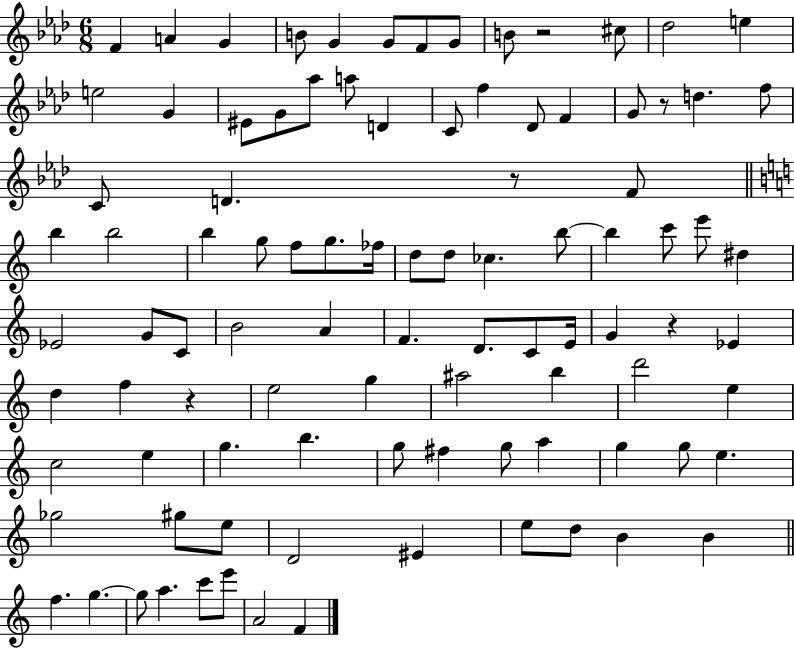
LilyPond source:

{
  \clef treble
  \numericTimeSignature
  \time 6/8
  \key aes \major
  f'4 a'4 g'4 | b'8 g'4 g'8 f'8 g'8 | b'8 r2 cis''8 | des''2 e''4 | \break e''2 g'4 | eis'8 g'8 aes''8 a''8 d'4 | c'8 f''4 des'8 f'4 | g'8 r8 d''4. f''8 | \break c'8 d'4. r8 f'8 | \bar "||" \break \key a \minor b''4 b''2 | b''4 g''8 f''8 g''8. fes''16 | d''8 d''8 ces''4. b''8~ | b''4 c'''8 e'''8 dis''4 | \break ees'2 g'8 c'8 | b'2 a'4 | f'4. d'8. c'8 e'16 | g'4 r4 ees'4 | \break d''4 f''4 r4 | e''2 g''4 | ais''2 b''4 | d'''2 e''4 | \break c''2 e''4 | g''4. b''4. | g''8 fis''4 g''8 a''4 | g''4 g''8 e''4. | \break ges''2 gis''8 e''8 | d'2 eis'4 | e''8 d''8 b'4 b'4 | \bar "||" \break \key c \major f''4. g''4.~ | g''8 a''4. c'''8 e'''8 | a'2 f'4 | \bar "|."
}